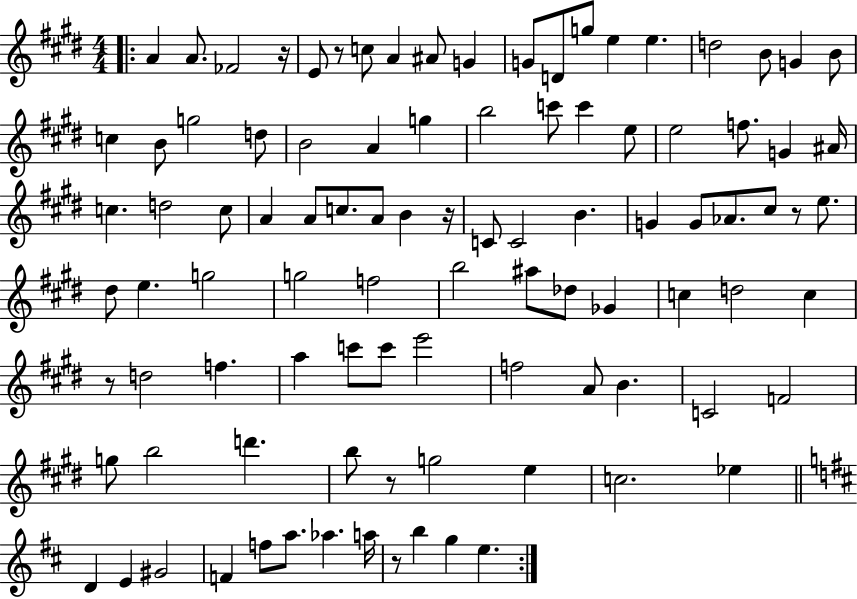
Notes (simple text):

A4/q A4/e. Fb4/h R/s E4/e R/e C5/e A4/q A#4/e G4/q G4/e D4/e G5/e E5/q E5/q. D5/h B4/e G4/q B4/e C5/q B4/e G5/h D5/e B4/h A4/q G5/q B5/h C6/e C6/q E5/e E5/h F5/e. G4/q A#4/s C5/q. D5/h C5/e A4/q A4/e C5/e. A4/e B4/q R/s C4/e C4/h B4/q. G4/q G4/e Ab4/e. C#5/e R/e E5/e. D#5/e E5/q. G5/h G5/h F5/h B5/h A#5/e Db5/e Gb4/q C5/q D5/h C5/q R/e D5/h F5/q. A5/q C6/e C6/e E6/h F5/h A4/e B4/q. C4/h F4/h G5/e B5/h D6/q. B5/e R/e G5/h E5/q C5/h. Eb5/q D4/q E4/q G#4/h F4/q F5/e A5/e. Ab5/q. A5/s R/e B5/q G5/q E5/q.